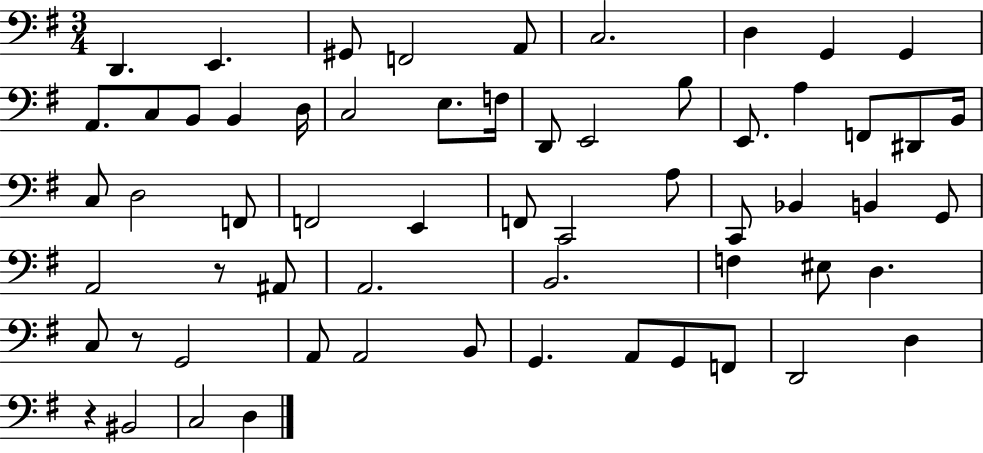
{
  \clef bass
  \numericTimeSignature
  \time 3/4
  \key g \major
  d,4. e,4. | gis,8 f,2 a,8 | c2. | d4 g,4 g,4 | \break a,8. c8 b,8 b,4 d16 | c2 e8. f16 | d,8 e,2 b8 | e,8. a4 f,8 dis,8 b,16 | \break c8 d2 f,8 | f,2 e,4 | f,8 c,2 a8 | c,8 bes,4 b,4 g,8 | \break a,2 r8 ais,8 | a,2. | b,2. | f4 eis8 d4. | \break c8 r8 g,2 | a,8 a,2 b,8 | g,4. a,8 g,8 f,8 | d,2 d4 | \break r4 bis,2 | c2 d4 | \bar "|."
}